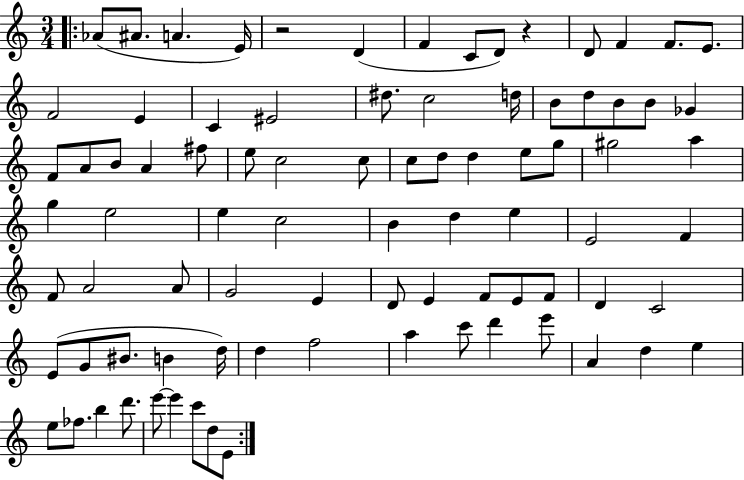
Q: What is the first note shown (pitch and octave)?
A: Ab4